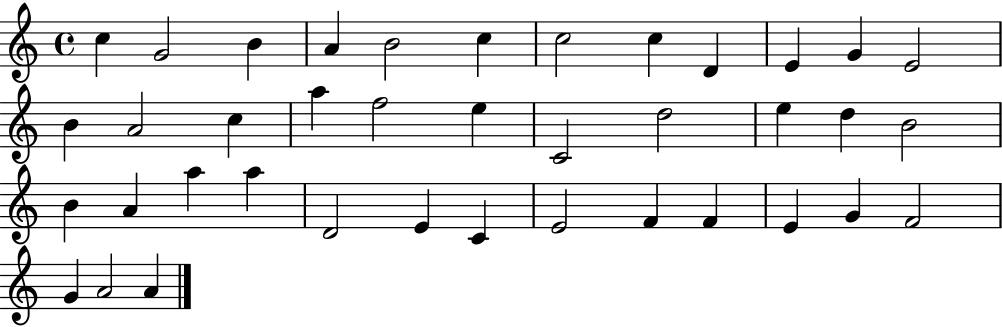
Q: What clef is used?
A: treble